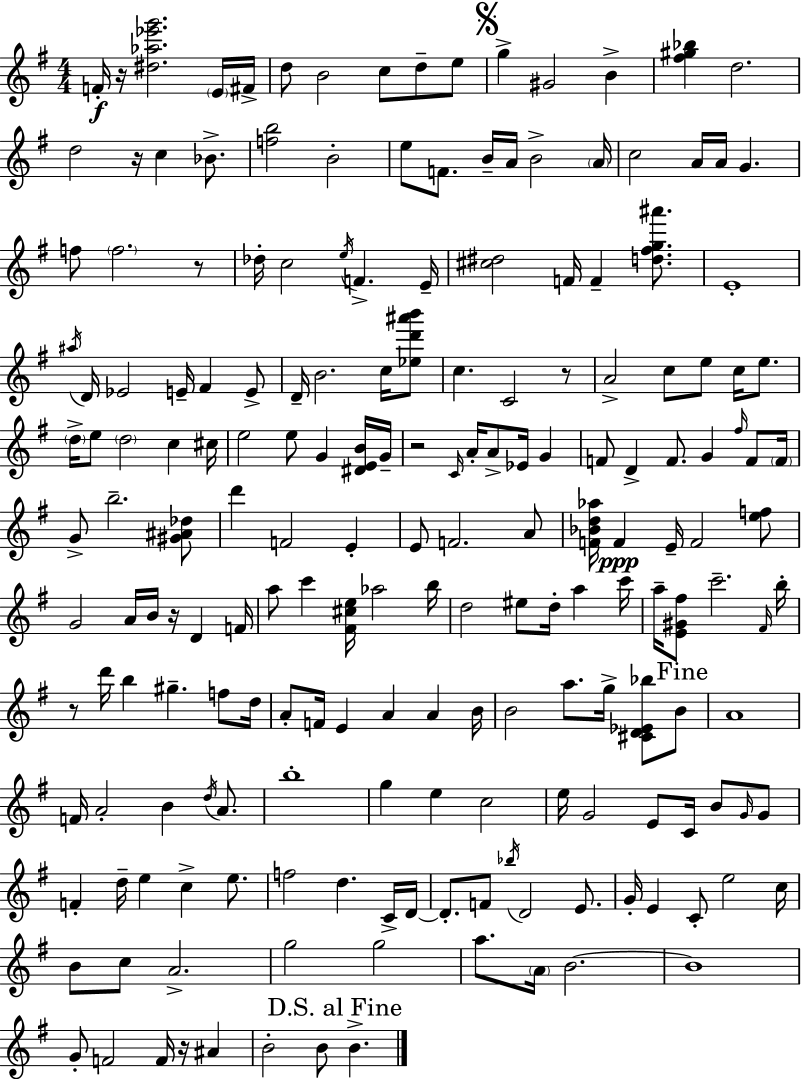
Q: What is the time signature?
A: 4/4